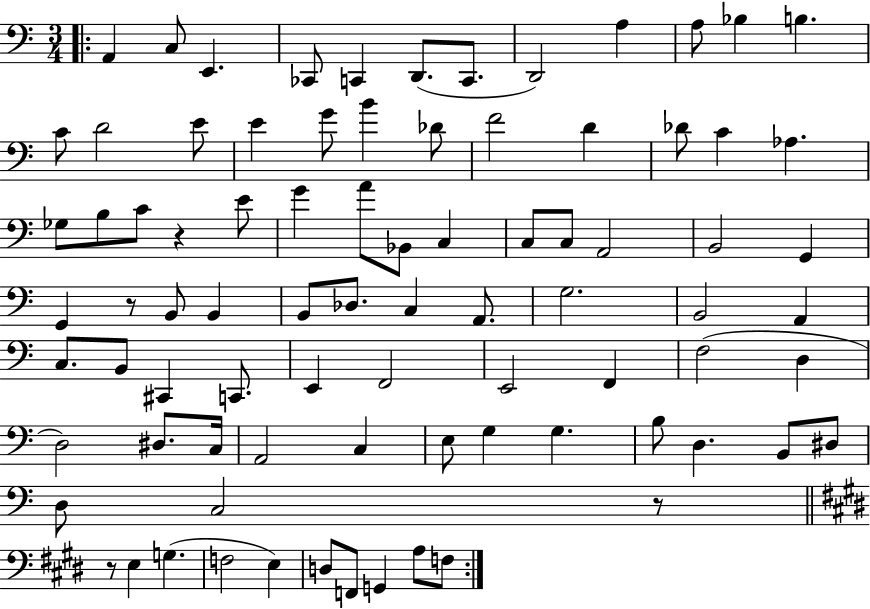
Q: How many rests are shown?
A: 4